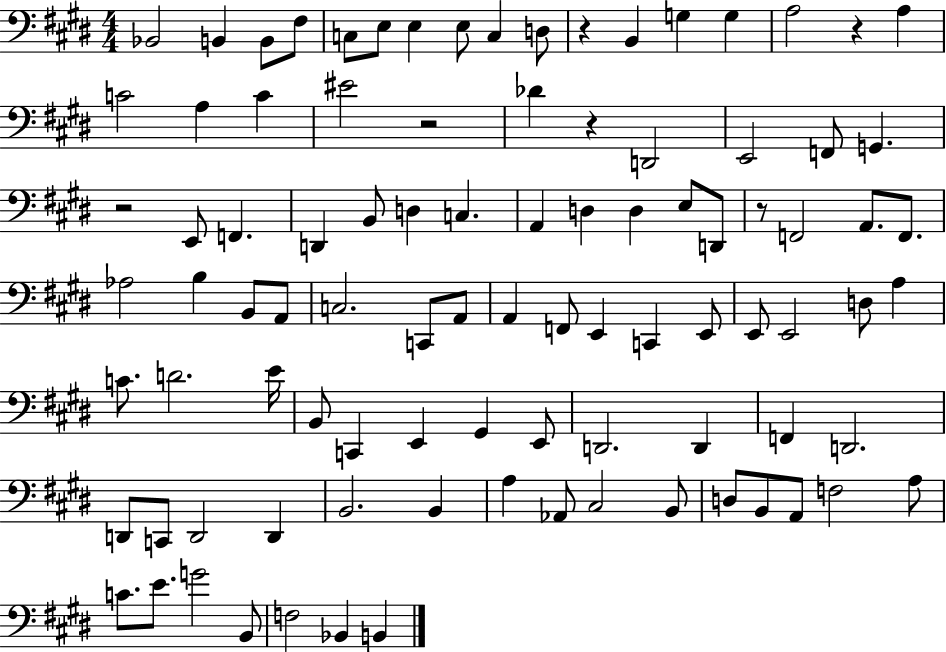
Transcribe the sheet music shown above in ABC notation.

X:1
T:
M:4/4
L:1/8
K:E clef=bass
_B,,4 =B,,2 =B,, F, | =C, E, E,2 E, =C,2 =D, | z2 B,,2 =G,2 =G,2 | A,4 z2 A,2 |
=C4 A,2 =C2 | ^E4 z4 | _D2 z2 =D,,4 | E,,4 =F,, =G,,3 |
z4 E,, =F,,3 | =D,,2 B,, =D,2 =C,3 | A,,2 =D,2 =D,2 E, =D,, | z =F,,4 A,,3/2 =F,,3/2 |
_A,4 B,2 B,, =A,, | =C,6 =C,, A,, | A,,2 =F,, E,,2 =C,,2 E,, | E,, E,,4 =D, A,2 |
=C3/2 =D6 E/2 | B,, =C,,2 E,,2 G,,2 E,, | =D,,6 =D,,2 | =F,,2 =D,,6 |
=D,, =C,, =D,,4 =D,,2 | B,,6 B,,2 | A,2 _A,, C,4 B,, | =D, B,, A,, =F,4 A, |
=C3/2 E3/2 =G4 B,, | =F,4 _B,,2 =B,,2 |]